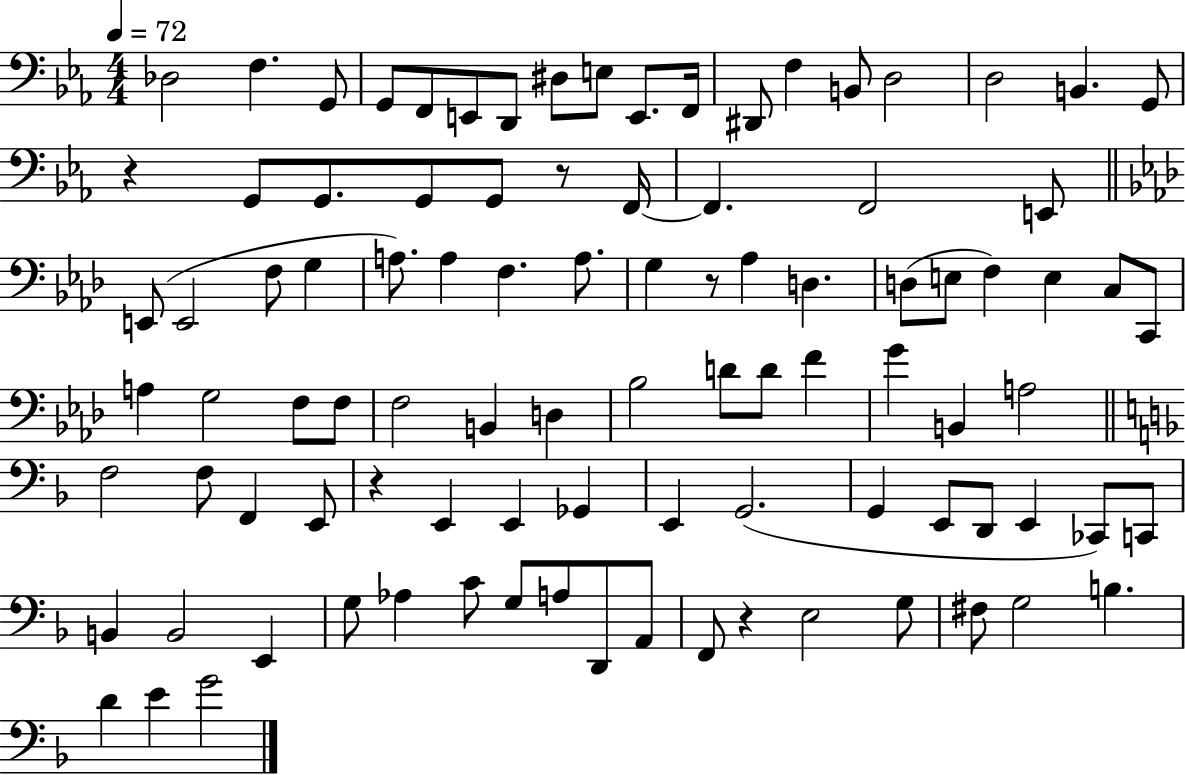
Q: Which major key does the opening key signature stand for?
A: Eb major